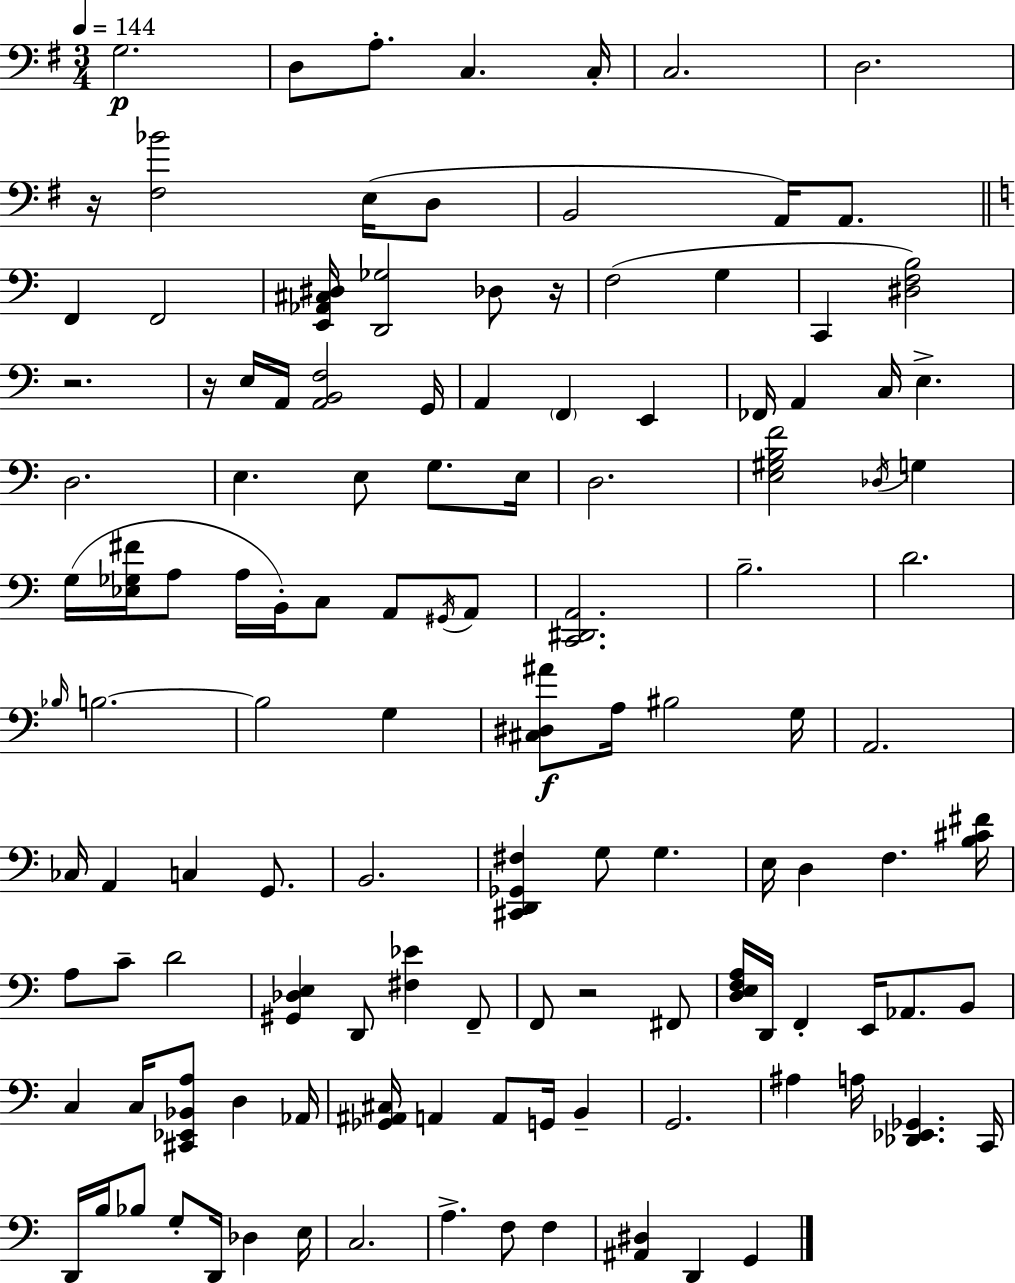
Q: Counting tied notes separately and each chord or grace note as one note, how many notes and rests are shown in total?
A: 124